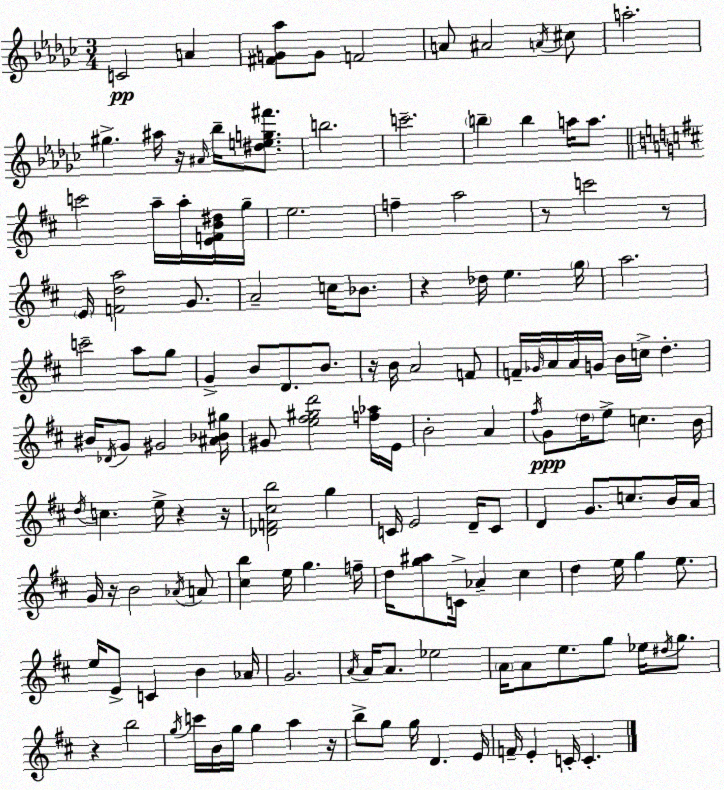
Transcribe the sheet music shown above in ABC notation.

X:1
T:
M:3/4
L:1/8
K:Ebm
!pp!=C4 =A2 | [^F=Ga] =G =F4 | =A ^A4 {/=A/2} ^c | .=a6 |
!accent!^g3 ^a/2 z/2 {^A/2} !tenuto!b/2 [^d=e=g^f']3/2 | =b6 | !tenuto!=c'6 | !tenuto!=b2 =b2 =a/2 =a3/2 ||
K:D
=c'4 !tenuto!a/2 .a/2 [E=FB^d]/2 !tenuto!g/2 | e6 | !tenuto!=f2 a4 | z =c'4 z |
E/2 [=Fda]4 G3/2 | !tenuto!A4 =c/2 _B3/2 | z2 _d/2 e3 g/2 | a6 |
!tenuto!=c'4 a g | !accent!G2 B D3/2 B3/2 | z/2 B/2 A4 =F | !tenuto!=F/2 {_G/2} A/2 A/2 =G/2 B/2 !accent!=c/2 .d3 |
^B/2 {/_D/2} G ^G4 [^A_B^g]/2 | ^G [ef^gd']4 [=f_a]/2 E/2 | .B4 A2 | {/f/2} !ppp!G d/2 !accent!e =c3 B/2 |
{/d/2} =c3 !accent!e/2 z2 z/2 | [_D=Fcb]4 g2 | =C/2 E4 !tenuto!D/2 =C | D2 G3/2 =c3/2 B/2 A/2 |
G/2 z/2 B4 {/_A/2} =A | [cb]2 e/2 g3 !tenuto!=f/2 | d/2 [g^a] !accent!=C/2 !tenuto!_A2 ^c2 | d2 e/2 g2 e3/2 |
e/2 !accent!E =C2 B2 _A/2 | G6 | {/A/2} A/2 A3/2 _e4 | A/2 A e3/2 g _e/2 {/^d/2} g3/2 |
z2 b4 | {/g/2} =c'/2 B/2 g/2 g2 a2 z/2 | !accent!b g g/2 D3 E/2 | !tenuto!=F/2 .E2 .=C/2 .=C3 |]